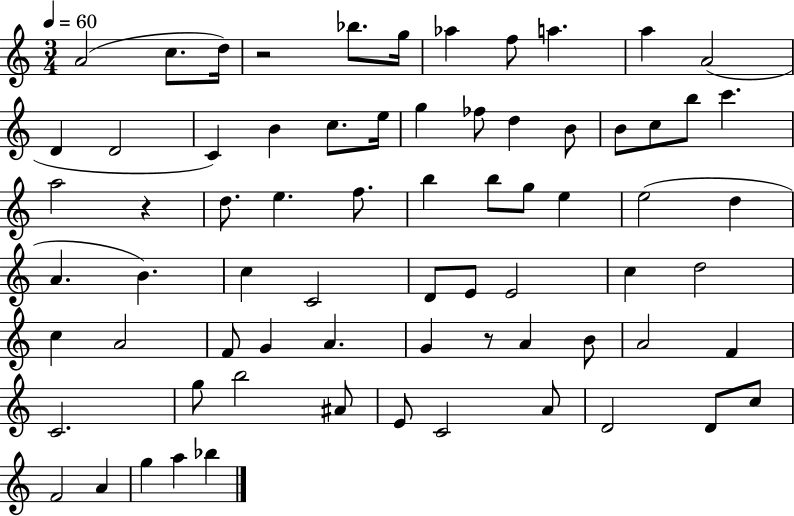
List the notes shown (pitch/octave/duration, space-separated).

A4/h C5/e. D5/s R/h Bb5/e. G5/s Ab5/q F5/e A5/q. A5/q A4/h D4/q D4/h C4/q B4/q C5/e. E5/s G5/q Fb5/e D5/q B4/e B4/e C5/e B5/e C6/q. A5/h R/q D5/e. E5/q. F5/e. B5/q B5/e G5/e E5/q E5/h D5/q A4/q. B4/q. C5/q C4/h D4/e E4/e E4/h C5/q D5/h C5/q A4/h F4/e G4/q A4/q. G4/q R/e A4/q B4/e A4/h F4/q C4/h. G5/e B5/h A#4/e E4/e C4/h A4/e D4/h D4/e C5/e F4/h A4/q G5/q A5/q Bb5/q